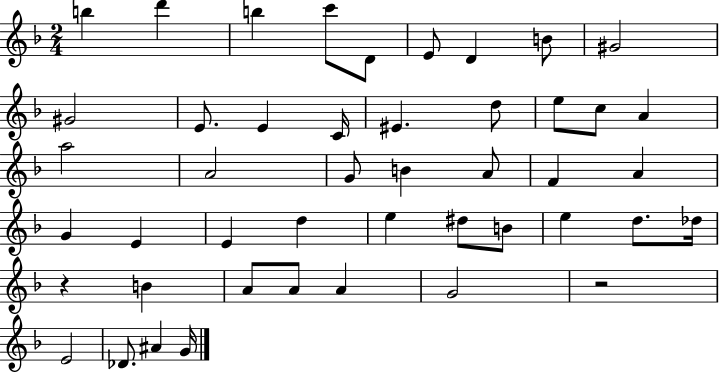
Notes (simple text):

B5/q D6/q B5/q C6/e D4/e E4/e D4/q B4/e G#4/h G#4/h E4/e. E4/q C4/s E#4/q. D5/e E5/e C5/e A4/q A5/h A4/h G4/e B4/q A4/e F4/q A4/q G4/q E4/q E4/q D5/q E5/q D#5/e B4/e E5/q D5/e. Db5/s R/q B4/q A4/e A4/e A4/q G4/h R/h E4/h Db4/e. A#4/q G4/s